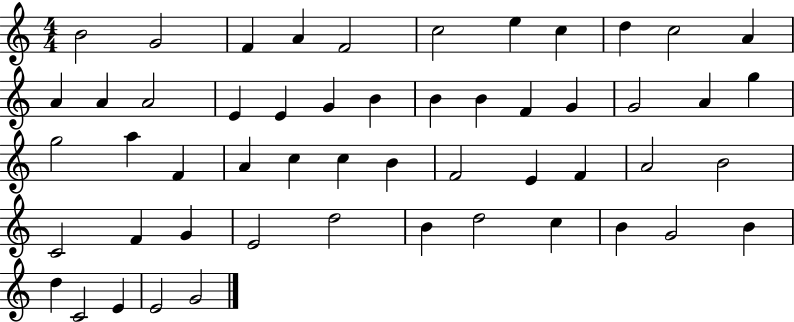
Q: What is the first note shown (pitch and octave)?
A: B4